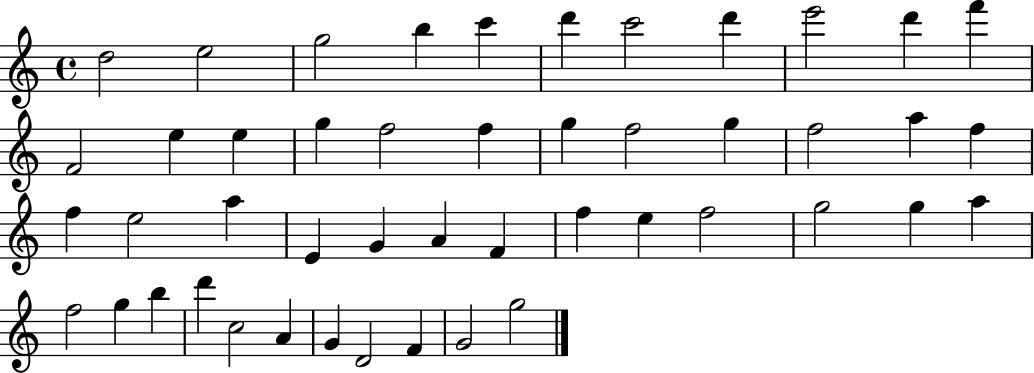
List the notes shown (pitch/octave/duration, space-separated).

D5/h E5/h G5/h B5/q C6/q D6/q C6/h D6/q E6/h D6/q F6/q F4/h E5/q E5/q G5/q F5/h F5/q G5/q F5/h G5/q F5/h A5/q F5/q F5/q E5/h A5/q E4/q G4/q A4/q F4/q F5/q E5/q F5/h G5/h G5/q A5/q F5/h G5/q B5/q D6/q C5/h A4/q G4/q D4/h F4/q G4/h G5/h